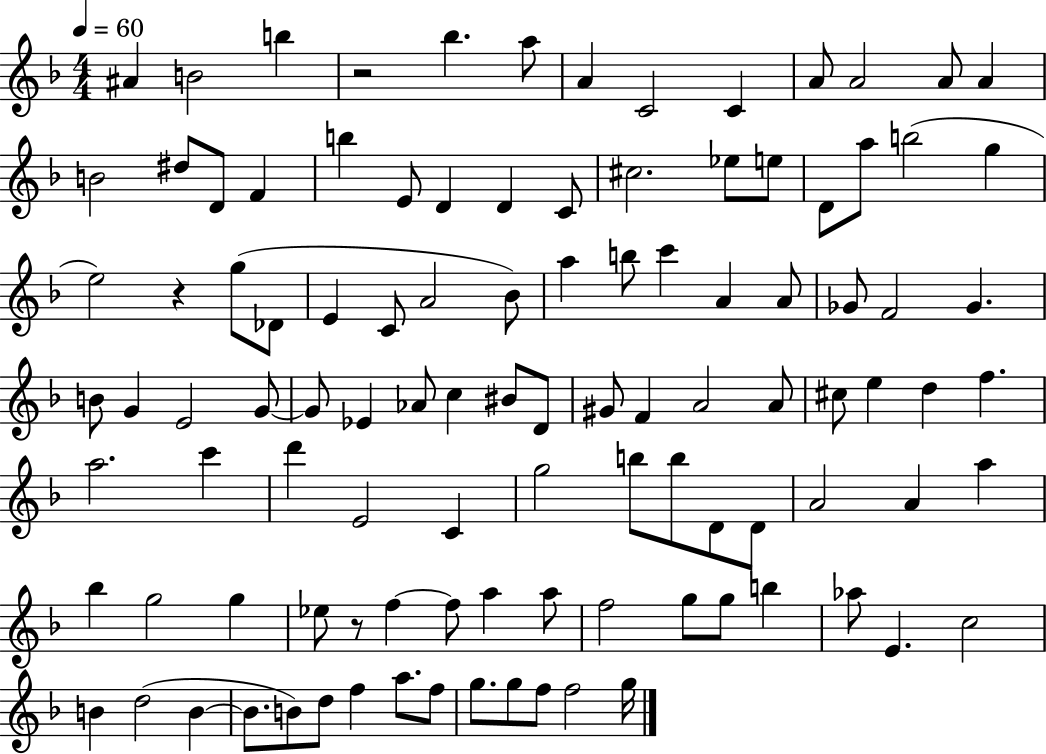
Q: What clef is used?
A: treble